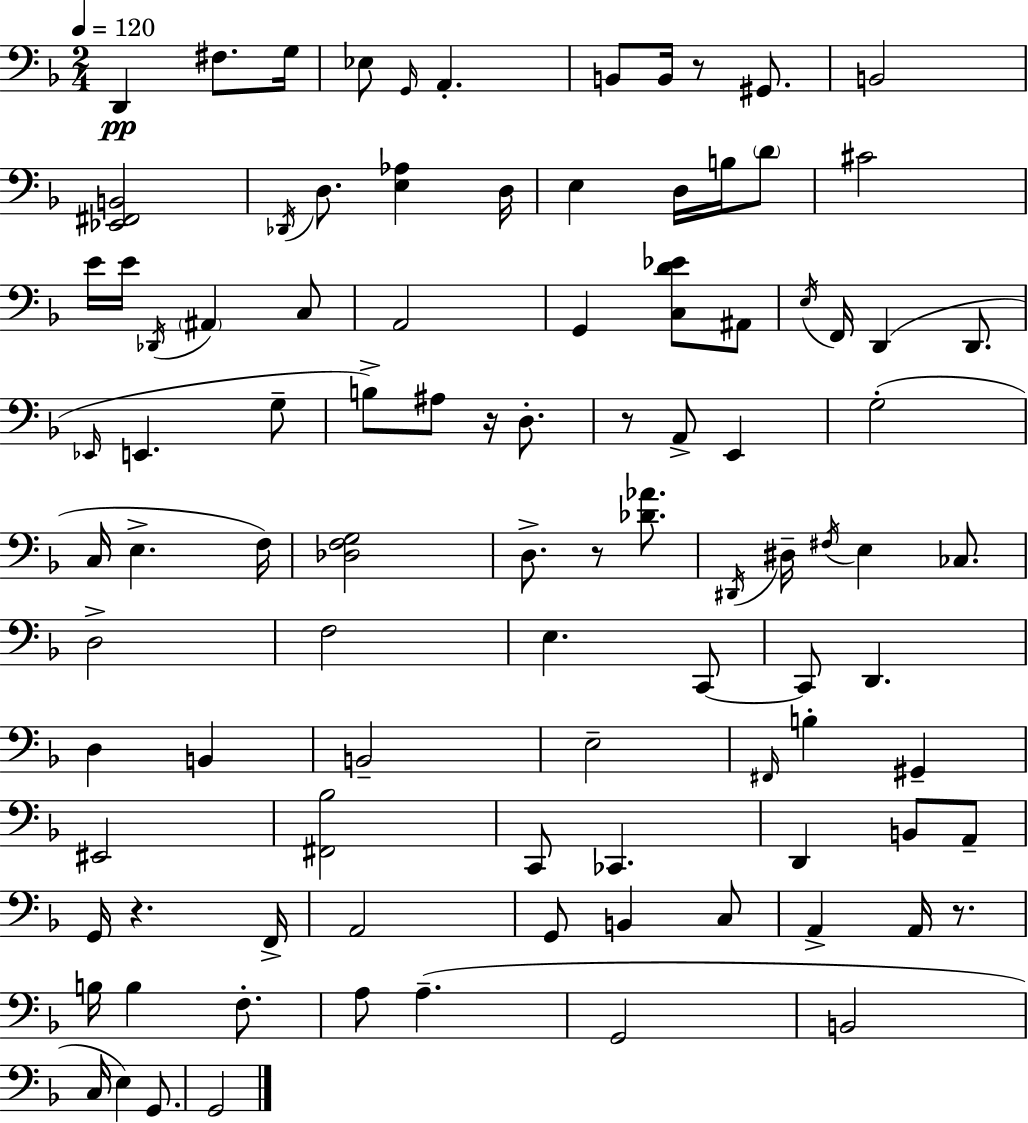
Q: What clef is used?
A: bass